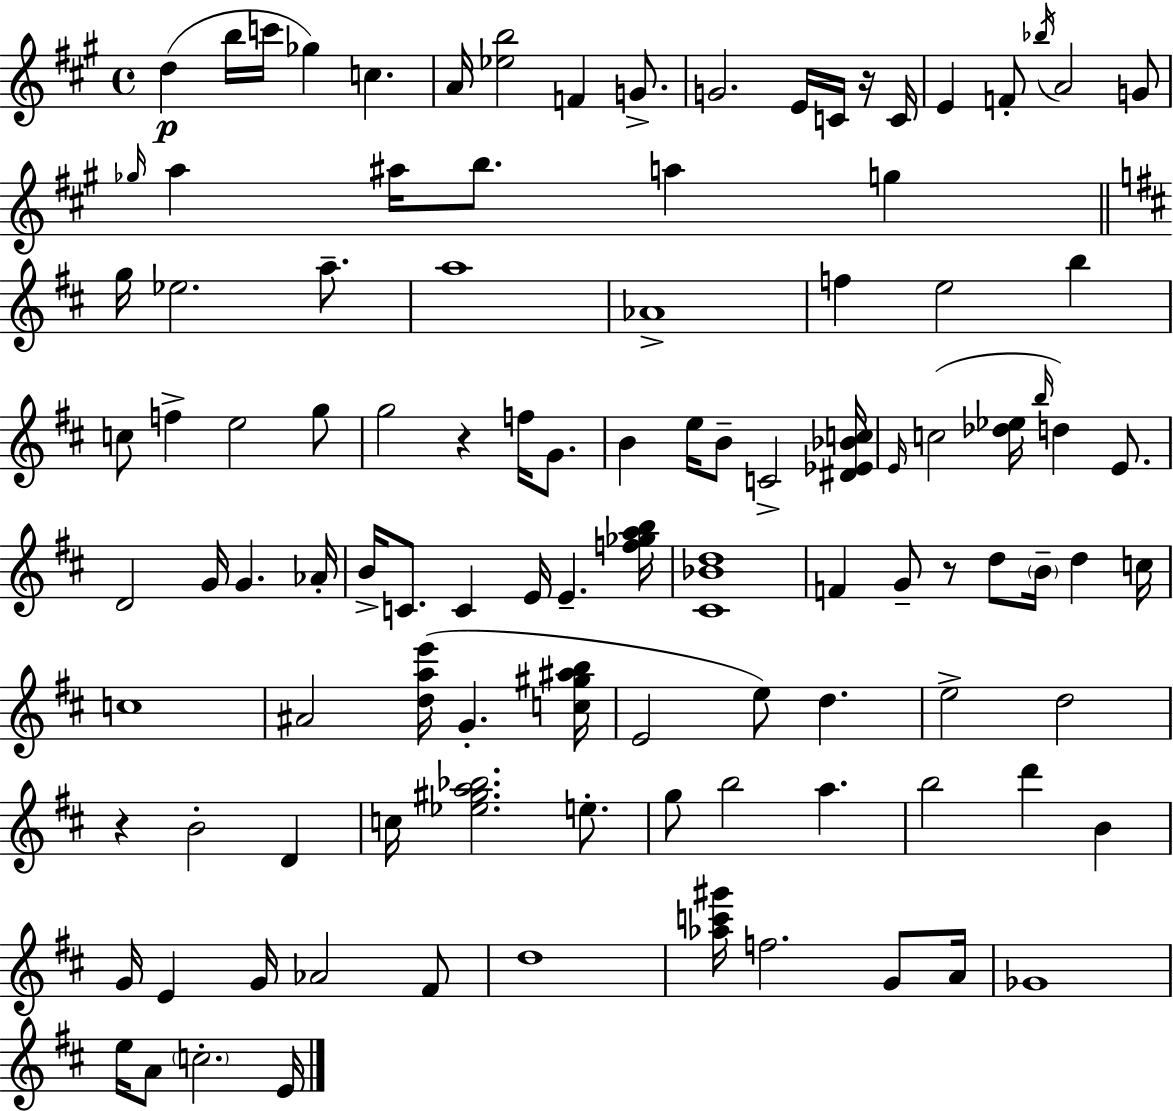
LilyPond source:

{
  \clef treble
  \time 4/4
  \defaultTimeSignature
  \key a \major
  d''4(\p b''16 c'''16 ges''4) c''4. | a'16 <ees'' b''>2 f'4 g'8.-> | g'2. e'16 c'16 r16 c'16 | e'4 f'8-. \acciaccatura { bes''16 } a'2 g'8 | \break \grace { ges''16 } a''4 ais''16 b''8. a''4 g''4 | \bar "||" \break \key d \major g''16 ees''2. a''8.-- | a''1 | aes'1-> | f''4 e''2 b''4 | \break c''8 f''4-> e''2 g''8 | g''2 r4 f''16 g'8. | b'4 e''16 b'8-- c'2-> <dis' ees' bes' c''>16 | \grace { e'16 } c''2( <des'' ees''>16 \grace { b''16 }) d''4 e'8. | \break d'2 g'16 g'4. aes'16-. | b'16-> c'8. c'4 e'16 e'4.-- <f'' ges'' a'' b''>16 | <cis' bes' d''>1 | f'4 g'8-- r8 d''8 \parenthesize b'16-- d''4 c''16 | \break c''1 | ais'2 <d'' a'' e'''>16( g'4.-. <c'' gis'' ais'' b''>16 | e'2 e''8) d''4. | e''2-> d''2 | \break r4 b'2-. d'4 | c''16 <ees'' gis'' a'' bes''>2. e''8.-. | g''8 b''2 a''4. | b''2 d'''4 b'4 | \break g'16 e'4 g'16 aes'2 fis'8 | d''1 | <aes'' c''' gis'''>16 f''2. g'8 a'16 | ges'1 | \break e''16 a'8 \parenthesize c''2.-. e'16 | \bar "|."
}